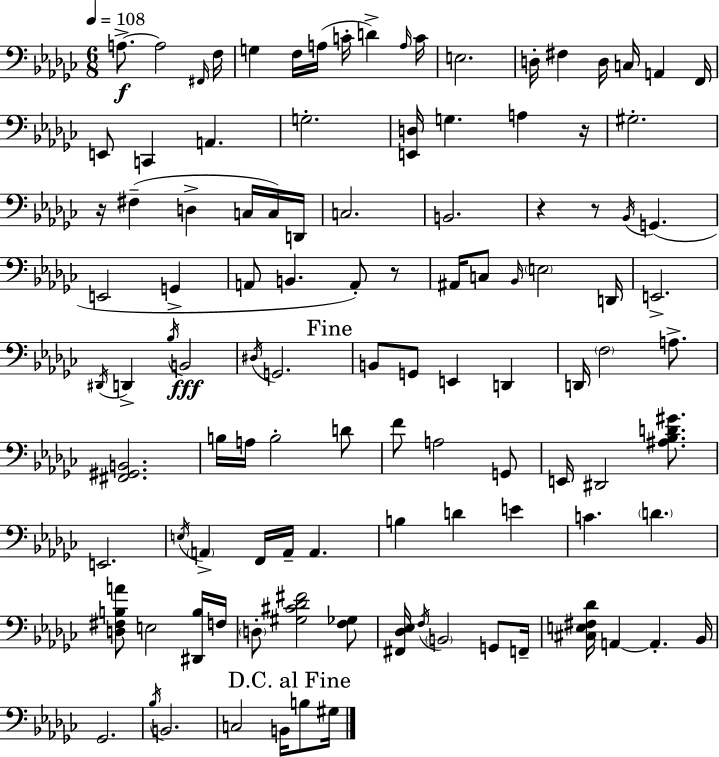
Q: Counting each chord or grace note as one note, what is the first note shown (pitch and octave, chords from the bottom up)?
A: A3